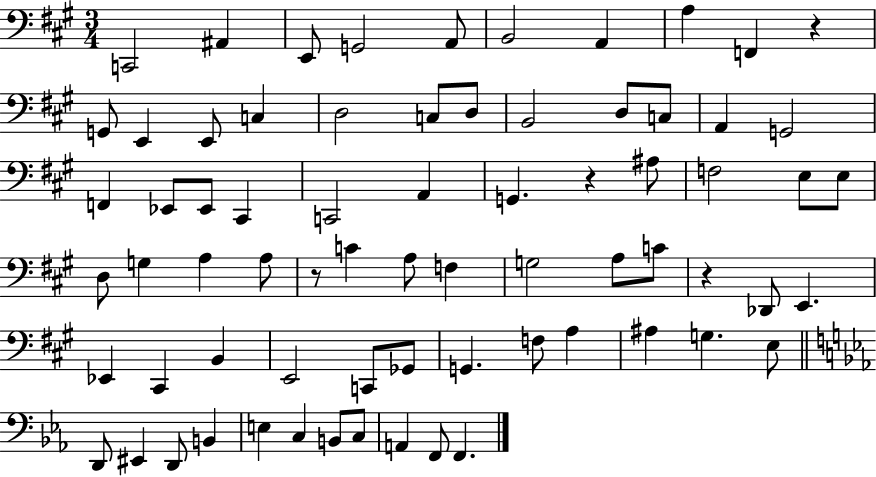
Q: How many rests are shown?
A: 4